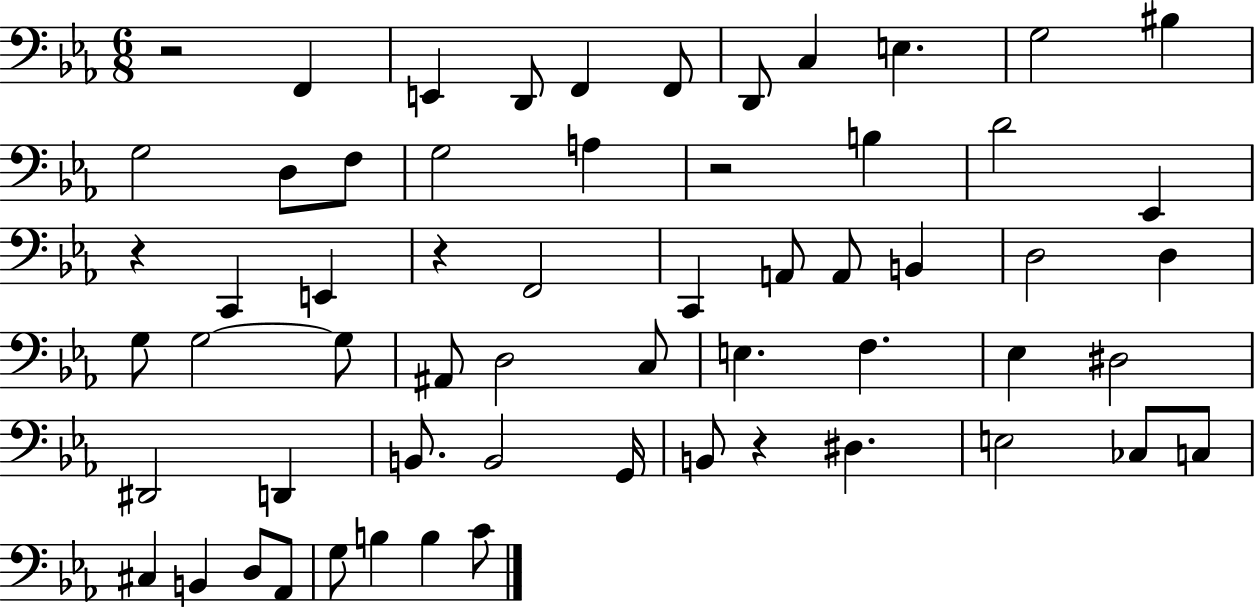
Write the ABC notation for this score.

X:1
T:
M:6/8
L:1/8
K:Eb clef=bass
z4 F,,2 | =E,,2 D,, F,,2 F,, | D,, C,2 =E,3 | G,4 ^B,2 |
G,4 D, F, | G,4 =A,2 | z4 =B,2 | D4 E,,2 |
z2 C,,2 =E,,2 | z2 F,,4 | C,,2 =A,, =A,, =B,,2 | D,4 D,2 |
G, G,4- G, | ^A,, D,4 C, | =E,3 F,3 | E,2 ^D,4 |
^D,,4 =D,,2 | =B,,3/2 =B,,4 G,,/2 | =B,, z2 ^D,3 | =E,4 _C, =C, |
^C,2 =B,,2 D, A,, | G, =B,2 =B,2 C |]